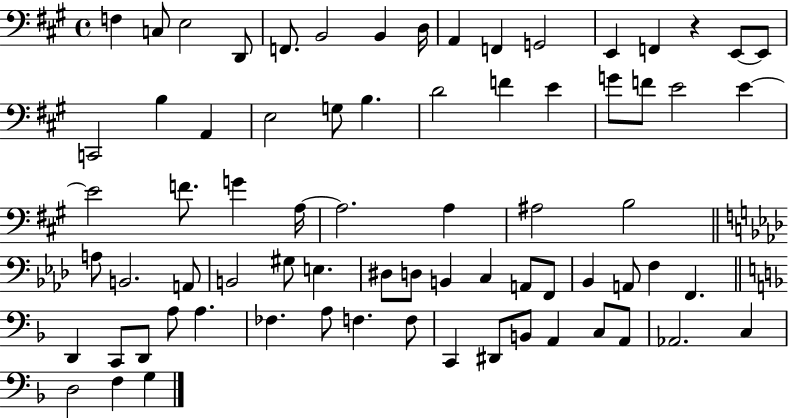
{
  \clef bass
  \time 4/4
  \defaultTimeSignature
  \key a \major
  f4 c8 e2 d,8 | f,8. b,2 b,4 d16 | a,4 f,4 g,2 | e,4 f,4 r4 e,8~ e,8 | \break c,2 b4 a,4 | e2 g8 b4. | d'2 f'4 e'4 | g'8 f'8 e'2 e'4~ | \break e'2 f'8. g'4 a16~ | a2. a4 | ais2 b2 | \bar "||" \break \key f \minor a8 b,2. a,8 | b,2 gis8 e4. | dis8 d8 b,4 c4 a,8 f,8 | bes,4 a,8 f4 f,4. | \break \bar "||" \break \key f \major d,4 c,8 d,8 a8 a4. | fes4. a8 f4. f8 | c,4 dis,8 b,8 a,4 c8 a,8 | aes,2. c4 | \break d2 f4 g4 | \bar "|."
}